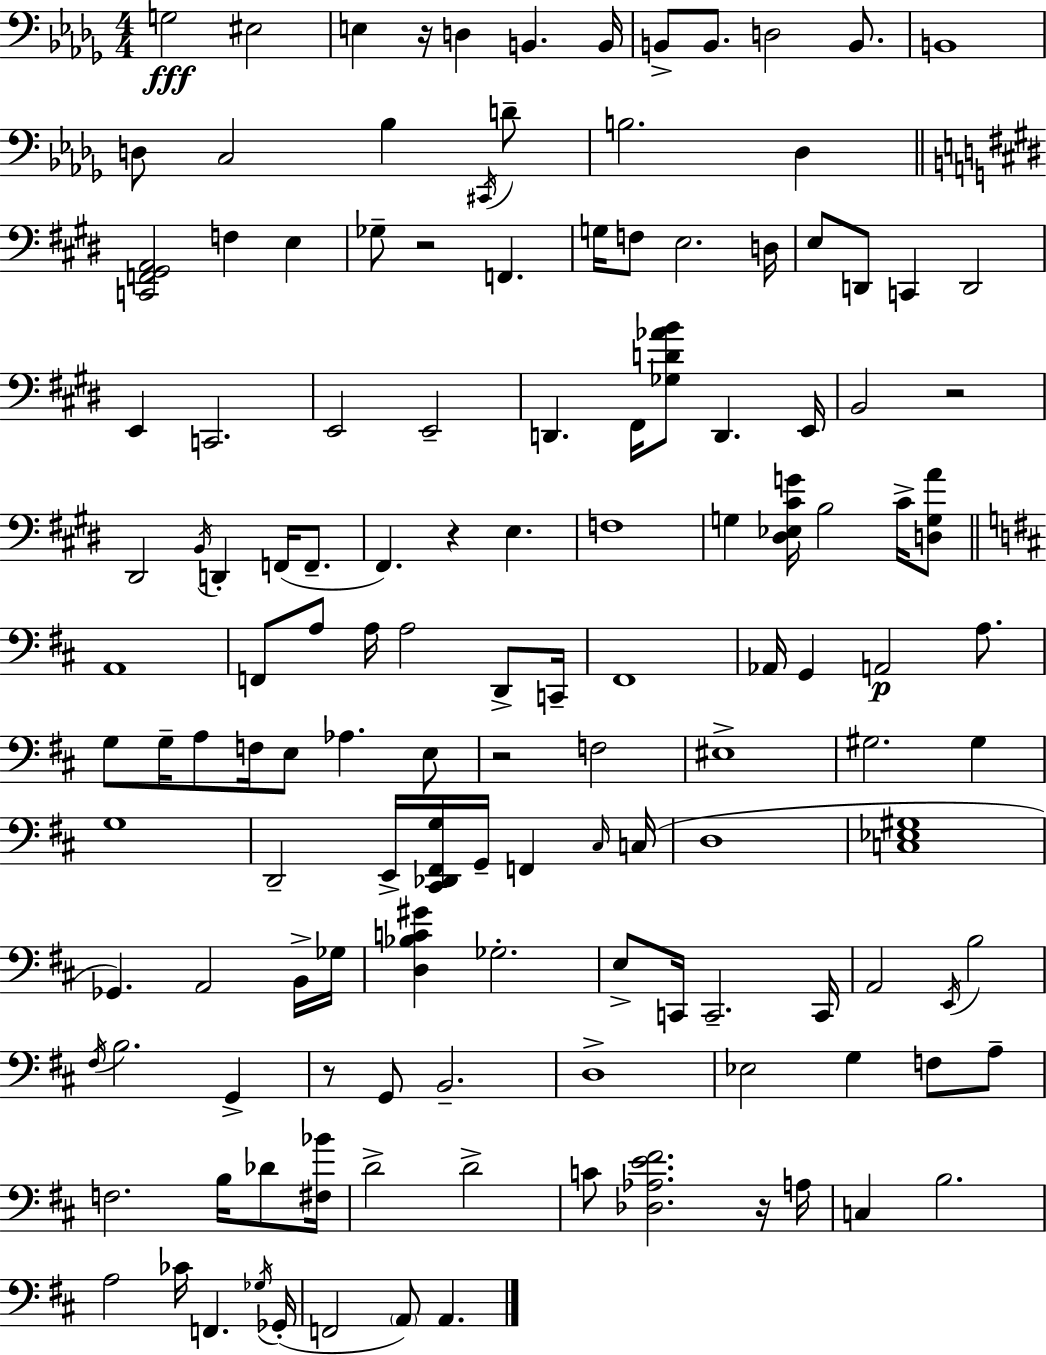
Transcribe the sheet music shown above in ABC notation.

X:1
T:
M:4/4
L:1/8
K:Bbm clef=bass
!fff!=G,4 ^E,4 | =E,2 z/2 =D,2 =B,,3 =B,,/2 | !accent!=B,, =B,,3/2 =D,4 =B,,3/2 | =B,,8 |
=D, C,4 B,2 {/^C,,/2} !tenuto!=D | =B,6 D,2 ||
K:E clef=bass
[=C,,=F,,G,,A,,]4 =F,2 E,2 | !tenuto!_G, z4 =F,,3 | =G,/2 =F, E,6 =D,/2 | E, =D,, =C,,2 =D,,4 |
E,,2 =C,,6 | E,,4 !tenuto!E,,4 | =D,,3 F,,/2 [_G,=D_AB] =D,,3 E,,/2 | B,,4 z4 |
D,,4 {/B,,/2} .=D,,2 (=F,,/2 !tenuto!=F,,3/2 | F,,3) z2 E,3 | =F,8 | =G,2 [D,_E,C=G]/2 B,4 !accent!C/2 [=D,=G,A] ||
K:D clef=bass
A,,8 | =F,, A, A,/2 A,4 !accent!D,, !tenuto!=C,,/2 | F,,8 | _A,,/2 G,,2 !p!=A,,4 =A,3/2 |
G, !tenuto!G,/2 A, =F,/2 E, _A,3 E, | z4 =F,4 | !accent!^E,8 | ^G,6 ^G,2 |
G,8 | !tenuto!D,,4 !accent!E,,/2 [C,,_D,,F,,G,]/2 !tenuto!G,,/2 =F,,2 {C,/2} (=C,/2 | D,8 | [=C,_E,^G,]8 |
_G,,3) A,,4 !accent!B,,/2 _G,/2 | [D,_B,=C^G]2 ._G,6 | !accent!E, =C,,/2 !tenuto!=C,,6 =C,,/2 | A,,4 {/E,,/2} B,4 |
{/F,/2} B,6 !accent!G,,2 | z G,, !tenuto!B,,6 | !accent!D,8 | _E,4 G,2 =F, !tenuto!A, |
=F,6 B,/2 _D [^F,_B]/2 | !accent!D4 !accent!D4 | =C [_D,_A,EF]6 z/2 =A,/2 | =C,2 B,6 |
A,4 _C/2 =F,,3 {/_G,/2} (._G,,/2 | =F,,4 A,,) A,,3 |]